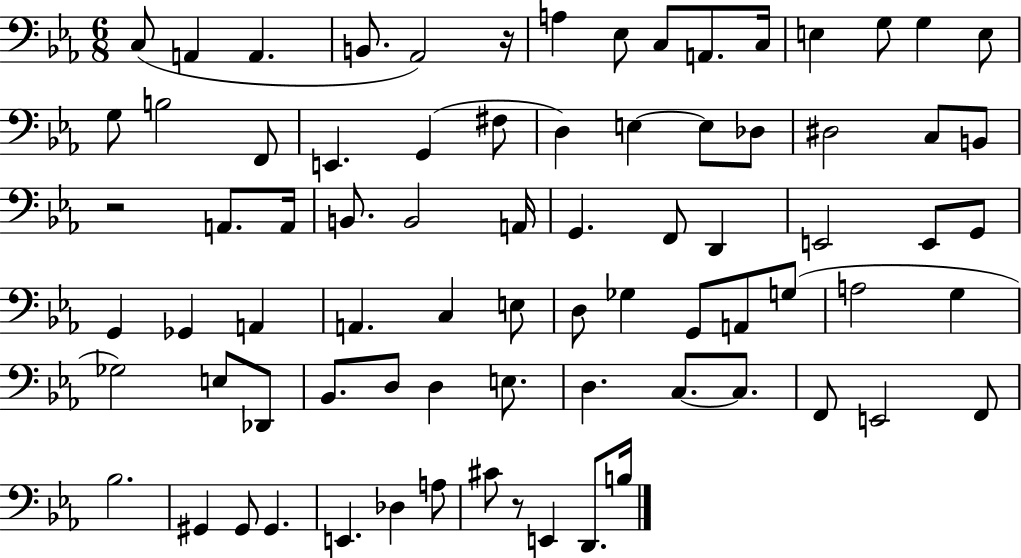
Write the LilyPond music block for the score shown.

{
  \clef bass
  \numericTimeSignature
  \time 6/8
  \key ees \major
  c8( a,4 a,4. | b,8. aes,2) r16 | a4 ees8 c8 a,8. c16 | e4 g8 g4 e8 | \break g8 b2 f,8 | e,4. g,4( fis8 | d4) e4~ e8 des8 | dis2 c8 b,8 | \break r2 a,8. a,16 | b,8. b,2 a,16 | g,4. f,8 d,4 | e,2 e,8 g,8 | \break g,4 ges,4 a,4 | a,4. c4 e8 | d8 ges4 g,8 a,8 g8( | a2 g4 | \break ges2) e8 des,8 | bes,8. d8 d4 e8. | d4. c8.~ c8. | f,8 e,2 f,8 | \break bes2. | gis,4 gis,8 gis,4. | e,4. des4 a8 | cis'8 r8 e,4 d,8. b16 | \break \bar "|."
}